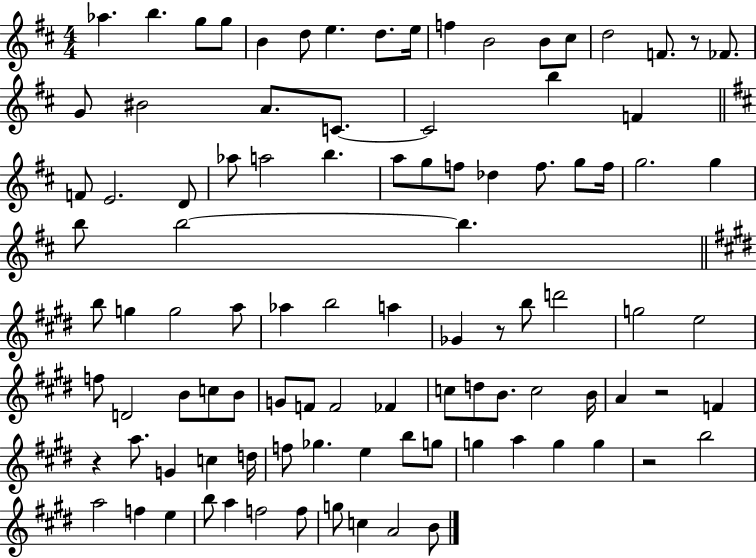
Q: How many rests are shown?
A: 5